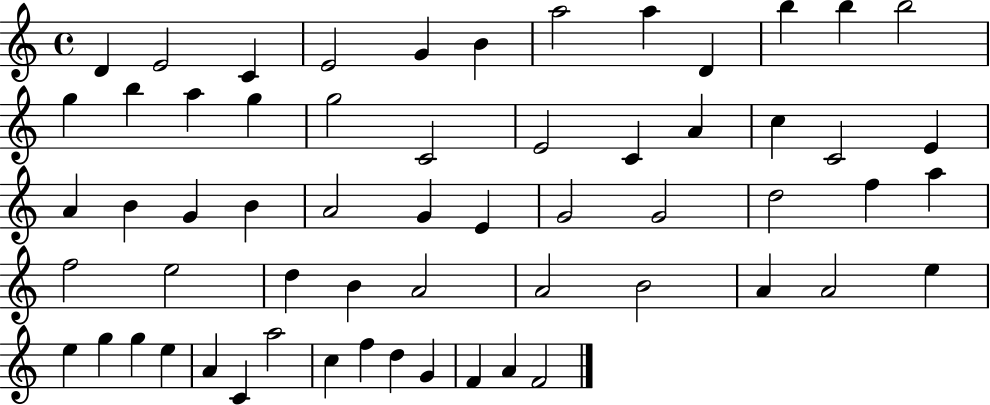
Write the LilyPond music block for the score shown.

{
  \clef treble
  \time 4/4
  \defaultTimeSignature
  \key c \major
  d'4 e'2 c'4 | e'2 g'4 b'4 | a''2 a''4 d'4 | b''4 b''4 b''2 | \break g''4 b''4 a''4 g''4 | g''2 c'2 | e'2 c'4 a'4 | c''4 c'2 e'4 | \break a'4 b'4 g'4 b'4 | a'2 g'4 e'4 | g'2 g'2 | d''2 f''4 a''4 | \break f''2 e''2 | d''4 b'4 a'2 | a'2 b'2 | a'4 a'2 e''4 | \break e''4 g''4 g''4 e''4 | a'4 c'4 a''2 | c''4 f''4 d''4 g'4 | f'4 a'4 f'2 | \break \bar "|."
}